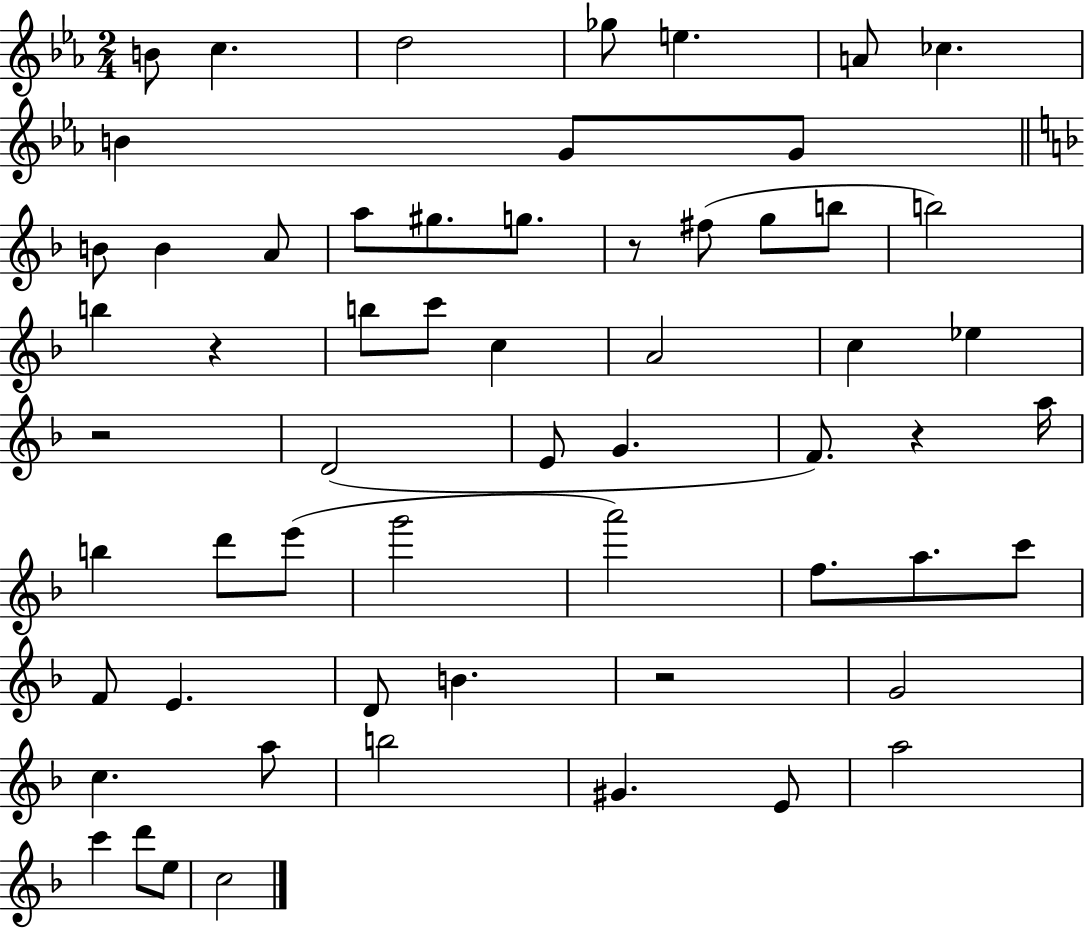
B4/e C5/q. D5/h Gb5/e E5/q. A4/e Cb5/q. B4/q G4/e G4/e B4/e B4/q A4/e A5/e G#5/e. G5/e. R/e F#5/e G5/e B5/e B5/h B5/q R/q B5/e C6/e C5/q A4/h C5/q Eb5/q R/h D4/h E4/e G4/q. F4/e. R/q A5/s B5/q D6/e E6/e G6/h A6/h F5/e. A5/e. C6/e F4/e E4/q. D4/e B4/q. R/h G4/h C5/q. A5/e B5/h G#4/q. E4/e A5/h C6/q D6/e E5/e C5/h